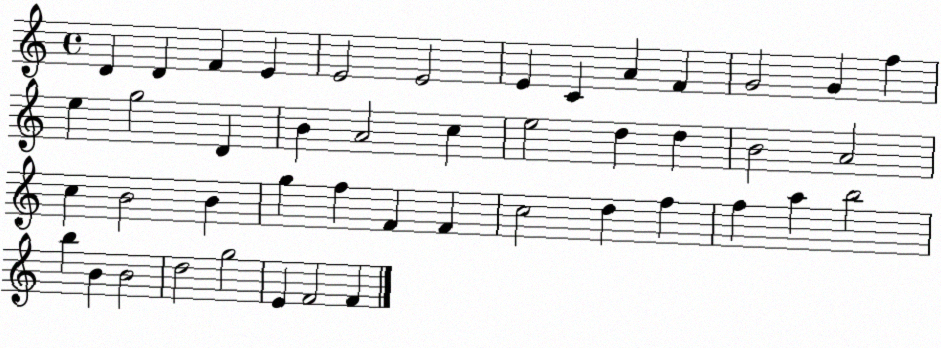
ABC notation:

X:1
T:
M:C
L:1/8
K:C
D2 D2 F2 E2 | E4 E4 | E2 C2 A2 F2 | G4 G2 f2 |
e2 g4 D2 | B2 A4 c2 | e4 d2 d2 | B4 A4 |
c2 B4 B2 | g2 f2 F2 F2 | c4 d2 f2 | f2 a2 b4 |
b2 B2 B4 | d4 g4 | E2 F4 F2 |]